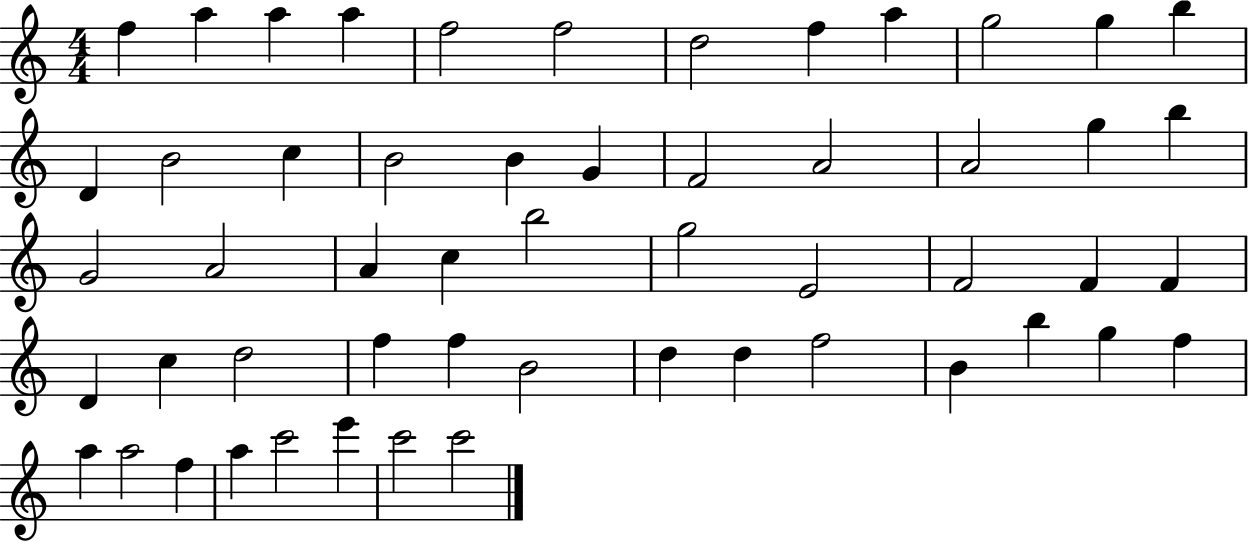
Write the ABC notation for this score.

X:1
T:
M:4/4
L:1/8
K:C
f2 a2 a2 a2 | f4 f4 | d4 f2 a2 | g4 g2 b2 |
D2 B4 c2 | B4 B2 G2 | F4 A4 | A4 g2 b2 |
G4 A4 | A2 c2 b4 | g4 E4 | F4 F2 F2 |
D2 c2 d4 | f2 f2 B4 | d2 d2 f4 | B2 b2 g2 f2 |
a2 a4 f2 | a2 c'4 e'2 | c'4 c'4 |]